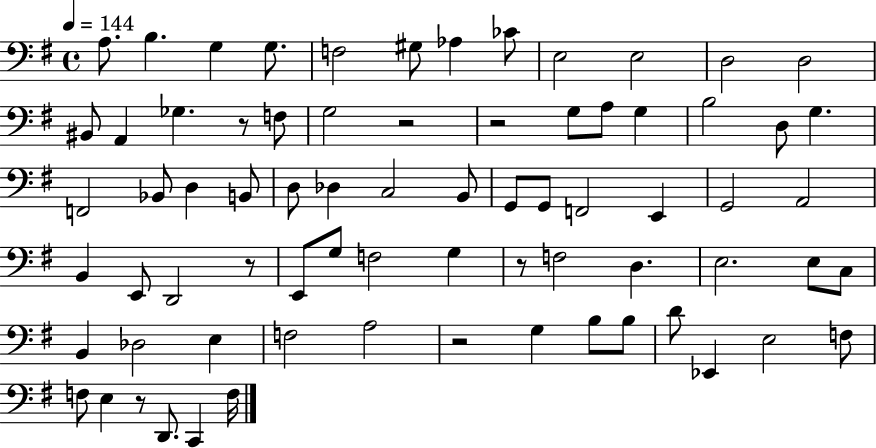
A3/e. B3/q. G3/q G3/e. F3/h G#3/e Ab3/q Cb4/e E3/h E3/h D3/h D3/h B#2/e A2/q Gb3/q. R/e F3/e G3/h R/h R/h G3/e A3/e G3/q B3/h D3/e G3/q. F2/h Bb2/e D3/q B2/e D3/e Db3/q C3/h B2/e G2/e G2/e F2/h E2/q G2/h A2/h B2/q E2/e D2/h R/e E2/e G3/e F3/h G3/q R/e F3/h D3/q. E3/h. E3/e C3/e B2/q Db3/h E3/q F3/h A3/h R/h G3/q B3/e B3/e D4/e Eb2/q E3/h F3/e F3/e E3/q R/e D2/e. C2/q F3/s